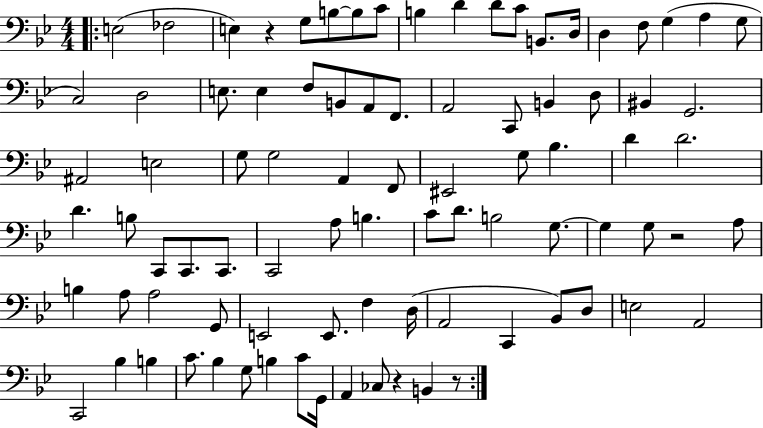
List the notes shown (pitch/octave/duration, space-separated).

E3/h Fb3/h E3/q R/q G3/e B3/e B3/e C4/e B3/q D4/q D4/e C4/e B2/e. D3/s D3/q F3/e G3/q A3/q G3/e C3/h D3/h E3/e. E3/q F3/e B2/e A2/e F2/e. A2/h C2/e B2/q D3/e B#2/q G2/h. A#2/h E3/h G3/e G3/h A2/q F2/e E#2/h G3/e Bb3/q. D4/q D4/h. D4/q. B3/e C2/e C2/e. C2/e. C2/h A3/e B3/q. C4/e D4/e. B3/h G3/e. G3/q G3/e R/h A3/e B3/q A3/e A3/h G2/e E2/h E2/e. F3/q D3/s A2/h C2/q Bb2/e D3/e E3/h A2/h C2/h Bb3/q B3/q C4/e. Bb3/q G3/e B3/q C4/e G2/s A2/q Cb3/e R/q B2/q R/e